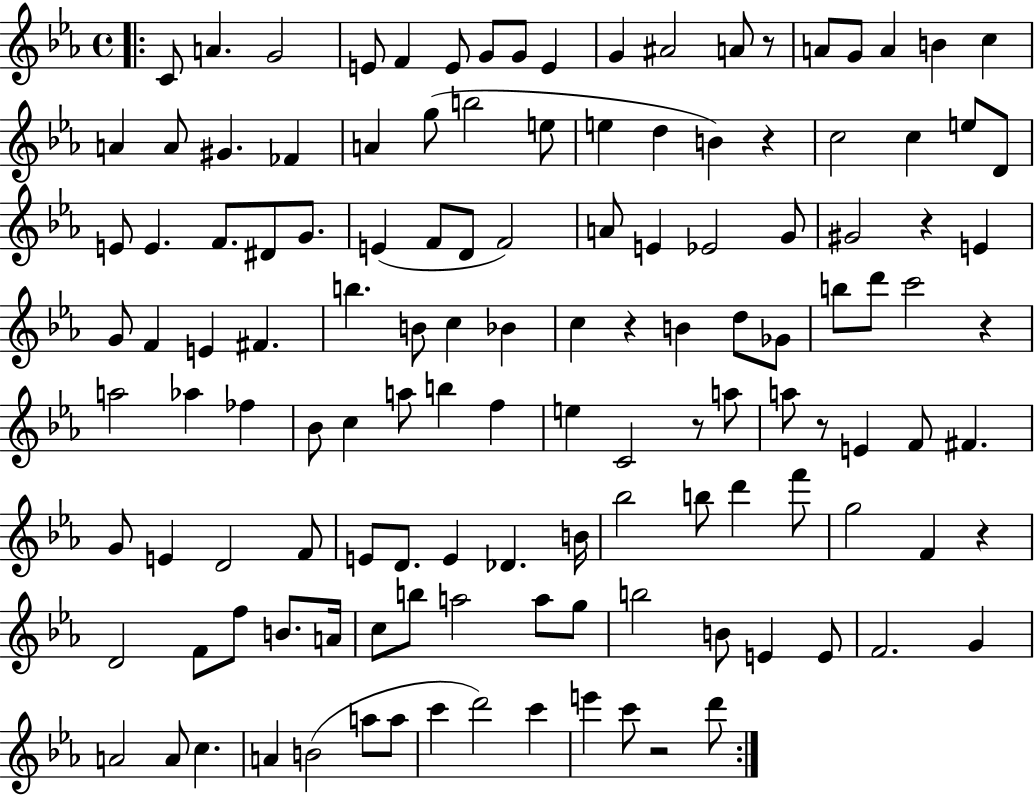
X:1
T:
M:C
L:1/8
K:Eb
|: C =A3 G4 | =E F2 =E G G =E2 | G2 ^A4 =A z | =A G =A2 =B2 c2 |
=A2 =A ^G3 _F2 | =A2 (g =b4 =e | =e2 d2 =B2) z2 | c4 c2 =e D |
=E =E3 F3/2 ^D G3/2 | (=E2 F D F4) | =A =E2 _E4 G | ^G4 z2 =E2 |
G F2 =E2 ^F3 | =b3 =B c2 _B2 | c2 z2 =B2 d _G | =b d' c'4 z2 |
=a4 _a2 _f2 | B c2 =a =b2 f2 | =e2 C4 z =a | =a z =E2 F ^F3 |
G =E2 D4 F | =E D3/2 =E2 _D3 =B/2 | b4 =b d'2 f' | g4 F2 z2 |
D4 F f =B3/2 =A/2 | c =b =a4 =a g | =b4 =B =E2 =E | F6 G2 |
=A4 =A c3 | =A2 (=B4 =a =a | c'2 d'4) c'2 | =e'2 c' z4 d' :|